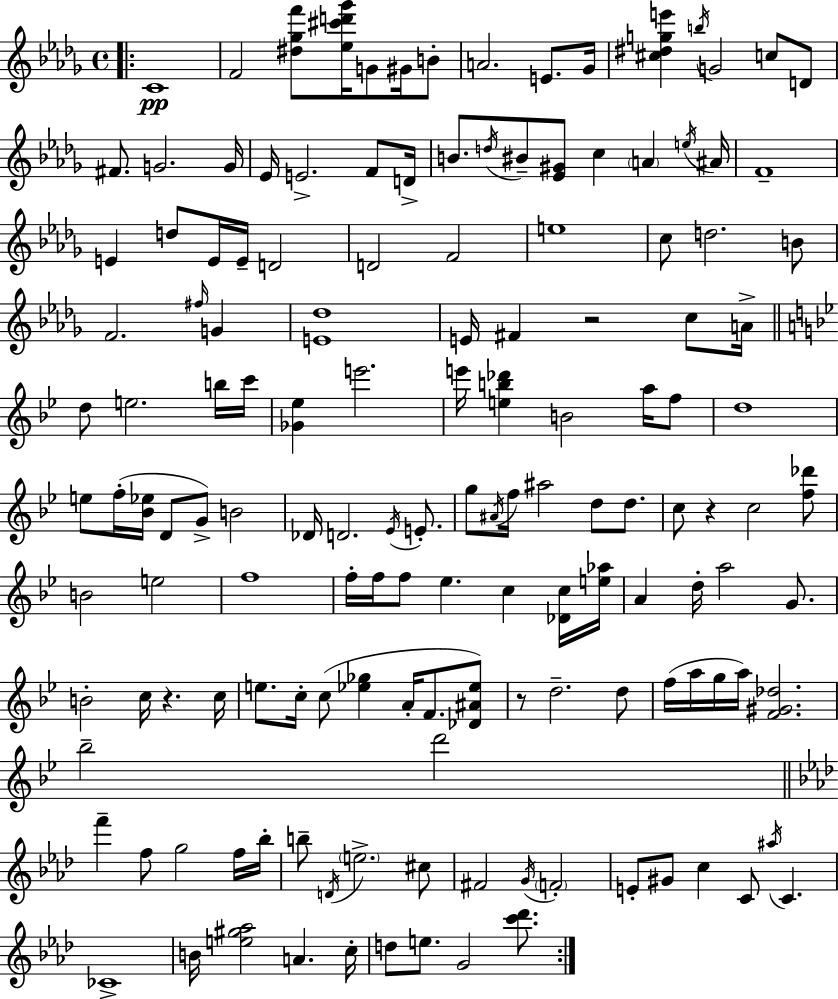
C4/w F4/h [D#5,Gb5,F6]/e [Eb5,C#6,D6,Gb6]/s G4/e G#4/s B4/e A4/h. E4/e. Gb4/s [C#5,D#5,G5,E6]/q {B5/s} G4/h C5/e D4/e F#4/e. G4/h. G4/s Eb4/s E4/h. F4/e D4/s B4/e. {D5/s} B#4/e [Eb4,G#4]/e C5/q A4/q {E5/s} A#4/s F4/w E4/q D5/e E4/s E4/s D4/h D4/h F4/h E5/w C5/e D5/h. B4/e F4/h. {F#5/s} G4/q [E4,Db5]/w E4/s F#4/q R/h C5/e A4/s D5/e E5/h. B5/s C6/s [Gb4,Eb5]/q E6/h. E6/s [E5,B5,Db6]/q B4/h A5/s F5/e D5/w E5/e F5/s [Bb4,Eb5]/s D4/e G4/e B4/h Db4/s D4/h. {Eb4/s} E4/e. G5/e {A#4/s} F5/s A#5/h D5/e D5/e. C5/e R/q C5/h [F5,Db6]/e B4/h E5/h F5/w F5/s F5/s F5/e Eb5/q. C5/q [Db4,C5]/s [E5,Ab5]/s A4/q D5/s A5/h G4/e. B4/h C5/s R/q. C5/s E5/e. C5/s C5/e [Eb5,Gb5]/q A4/s F4/e. [Db4,A#4,Eb5]/e R/e D5/h. D5/e F5/s A5/s G5/s A5/s [F4,G#4,Db5]/h. Bb5/h D6/h F6/q F5/e G5/h F5/s Bb5/s B5/e {D4/s} E5/h. C#5/e F#4/h {G4/s} F4/h E4/e G#4/e C5/q C4/e {A#5/s} C4/q. Cb4/w B4/s [E5,G#5,Ab5]/h A4/q. C5/s D5/e E5/e. G4/h [C6,Db6]/e.